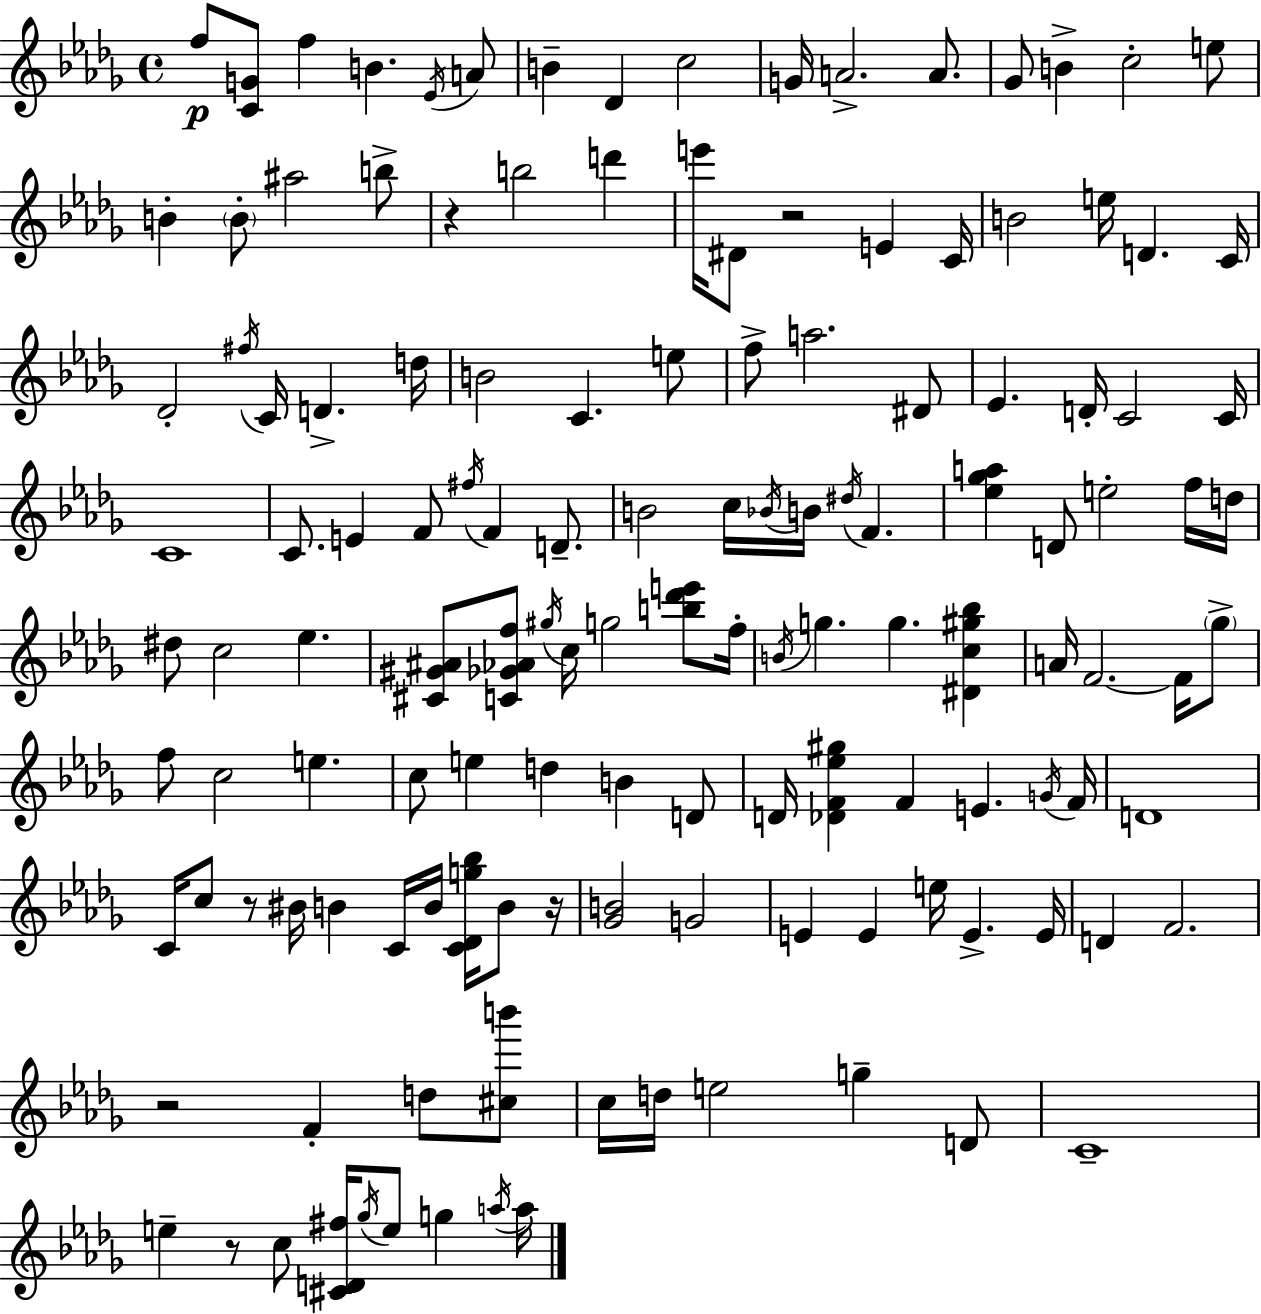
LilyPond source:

{
  \clef treble
  \time 4/4
  \defaultTimeSignature
  \key bes \minor
  f''8\p <c' g'>8 f''4 b'4. \acciaccatura { ees'16 } a'8 | b'4-- des'4 c''2 | g'16 a'2.-> a'8. | ges'8 b'4-> c''2-. e''8 | \break b'4-. \parenthesize b'8-. ais''2 b''8-> | r4 b''2 d'''4 | e'''16 dis'8 r2 e'4 c'16 | b'2 e''16 d'4. c'16 | \break des'2-. \acciaccatura { fis''16 } c'16 d'4.-> d''16 | b'2 c'4. e''8 | f''8-> a''2. dis'8 | ees'4. d'16-. c'2 c'16 | \break c'1 | c'8. e'4 f'8 \acciaccatura { fis''16 } f'4 d'8.-- | b'2 c''16 \acciaccatura { bes'16 } b'16 \acciaccatura { dis''16 } f'4. | <ees'' ges'' a''>4 d'8 e''2-. f''16 d''16 | \break dis''8 c''2 ees''4. | <cis' gis' ais'>8 <c' ges' aes' f''>8 \acciaccatura { gis''16 } c''16 g''2 <b'' des''' e'''>8 f''16-. | \acciaccatura { b'16 } g''4. g''4. <dis' c'' gis'' bes''>4 | a'16 f'2.~ f'16 \parenthesize ges''8-> | \break f''8 c''2 e''4. | c''8 e''4 d''4 b'4 d'8 | d'16 <des' f' ees'' gis''>4 f'4 e'4. \acciaccatura { g'16 } f'16 | d'1 | \break c'16 c''8 r8 bis'16 b'4 c'16 b'16 <c' des' g'' bes''>16 b'8 r16 | <ges' b'>2 g'2 | e'4 e'4 e''16 e'4.-> e'16 | d'4 f'2. | \break r2 f'4-. d''8 <cis'' b'''>8 | c''16 d''16 e''2 g''4-- d'8 | c'1-- | e''4-- r8 c''8 <cis' d' fis''>16 \acciaccatura { ges''16 } e''8 g''4 \acciaccatura { a''16 } a''16 | \break \bar "|."
}